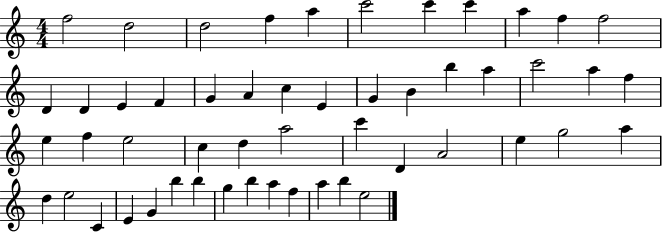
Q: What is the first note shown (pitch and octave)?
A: F5